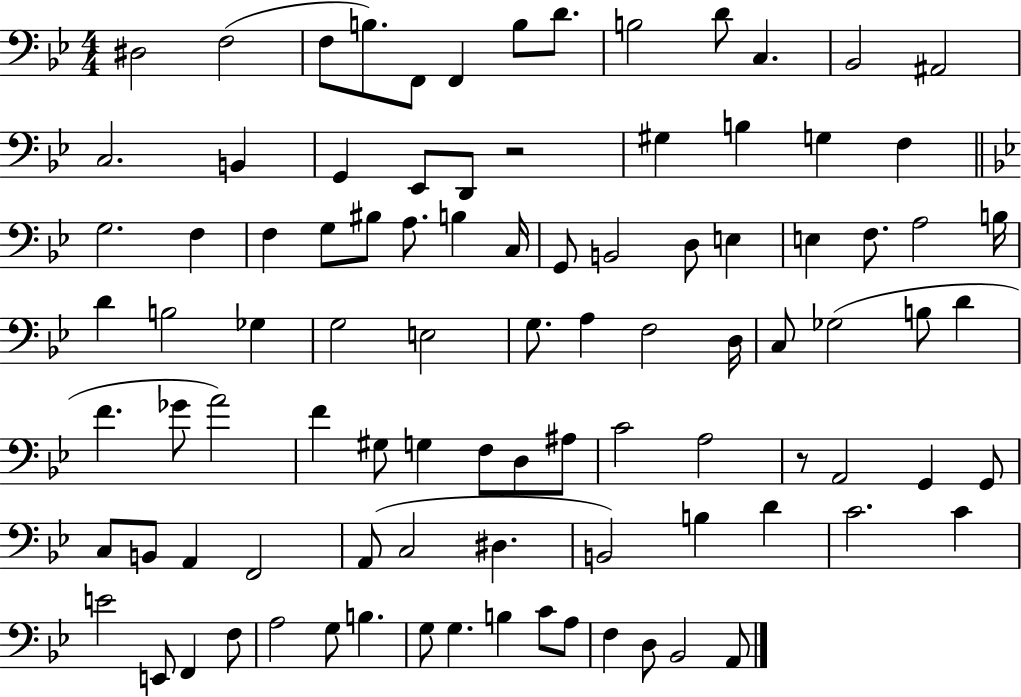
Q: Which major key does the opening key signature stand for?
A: Bb major